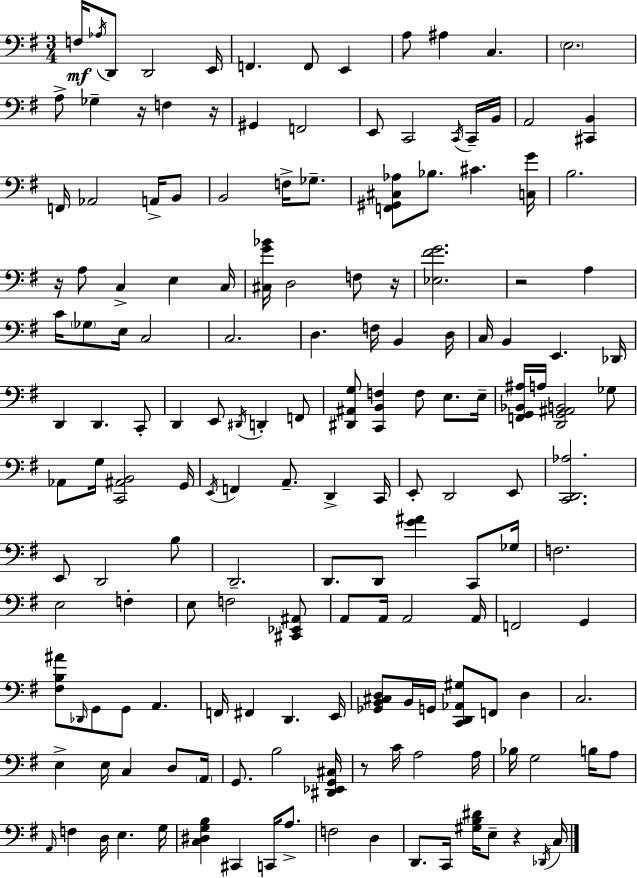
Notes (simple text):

F3/s {Ab3/s} D2/e D2/h E2/s F2/q. F2/e E2/q A3/e A#3/q C3/q. E3/h. A3/e Gb3/q R/s F3/q R/s G#2/q F2/h E2/e C2/h {C2/s} C2/s B2/s A2/h [C#2,B2]/q F2/s Ab2/h A2/s B2/e B2/h F3/s Gb3/e. [F2,G#2,C#3,Ab3]/e Bb3/e. C#4/q. [C3,G4]/s B3/h. R/s A3/e C3/q E3/q C3/s [C#3,G4,Bb4]/s D3/h F3/e R/s [Eb3,F#4,G4]/h. R/h A3/q C4/s Gb3/e E3/s C3/h C3/h. D3/q. F3/s B2/q D3/s C3/s B2/q E2/q. Db2/s D2/q D2/q. C2/e D2/q E2/e {D#2/s} D2/q F2/e [D#2,A#2,G3]/e [C2,B2,F3]/q F3/e E3/e. E3/s [F2,G2,Bb2,A#3]/s A3/s [D2,G2,A#2,B2]/h Gb3/e Ab2/e G3/s [C2,A#2,B2]/h G2/s {E2/s} F2/q A2/e. D2/q C2/s E2/e D2/h E2/e [C2,D2,Ab3]/h. E2/e D2/h B3/e D2/h. D2/e. D2/e [G4,A#4]/q C2/e Gb3/s F3/h. E3/h F3/q E3/e F3/h [C#2,Eb2,A#2]/e A2/e A2/s A2/h A2/s F2/h G2/q [F#3,B3,A#4]/e {Db2/s} G2/e G2/e A2/q. F2/s F#2/q D2/q. E2/s [Gb2,B2,C#3,D3]/e B2/s G2/s [C2,D2,Ab2,G#3]/e F2/e D3/q C3/h. E3/q E3/s C3/q D3/e A2/s G2/e. B3/h [D#2,Eb2,G2,C#3]/s R/e C4/s A3/h A3/s Bb3/s G3/h B3/s A3/e {A2/s} F3/q D3/s E3/q. G3/s [C3,D#3,G3,B3]/q C#2/q C2/s A3/e. F3/h D3/q D2/e. C2/s [G#3,B3,D#4]/s E3/e R/q {Db2/s} C3/s